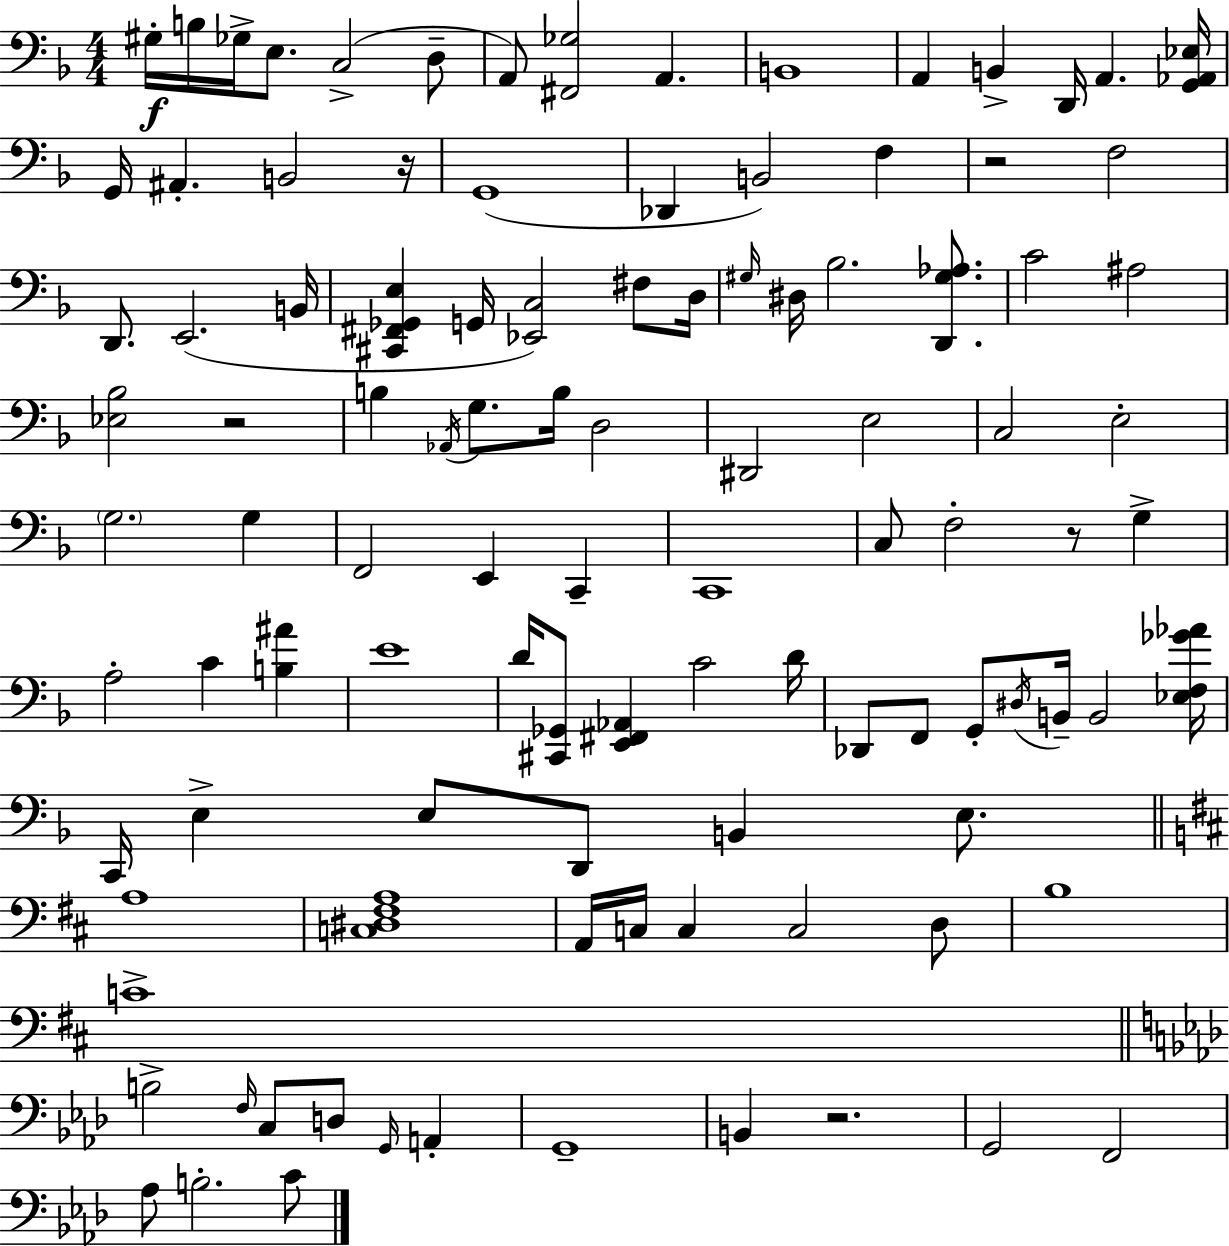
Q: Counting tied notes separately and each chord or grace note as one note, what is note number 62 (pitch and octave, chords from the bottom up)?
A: [C#2,Gb2]